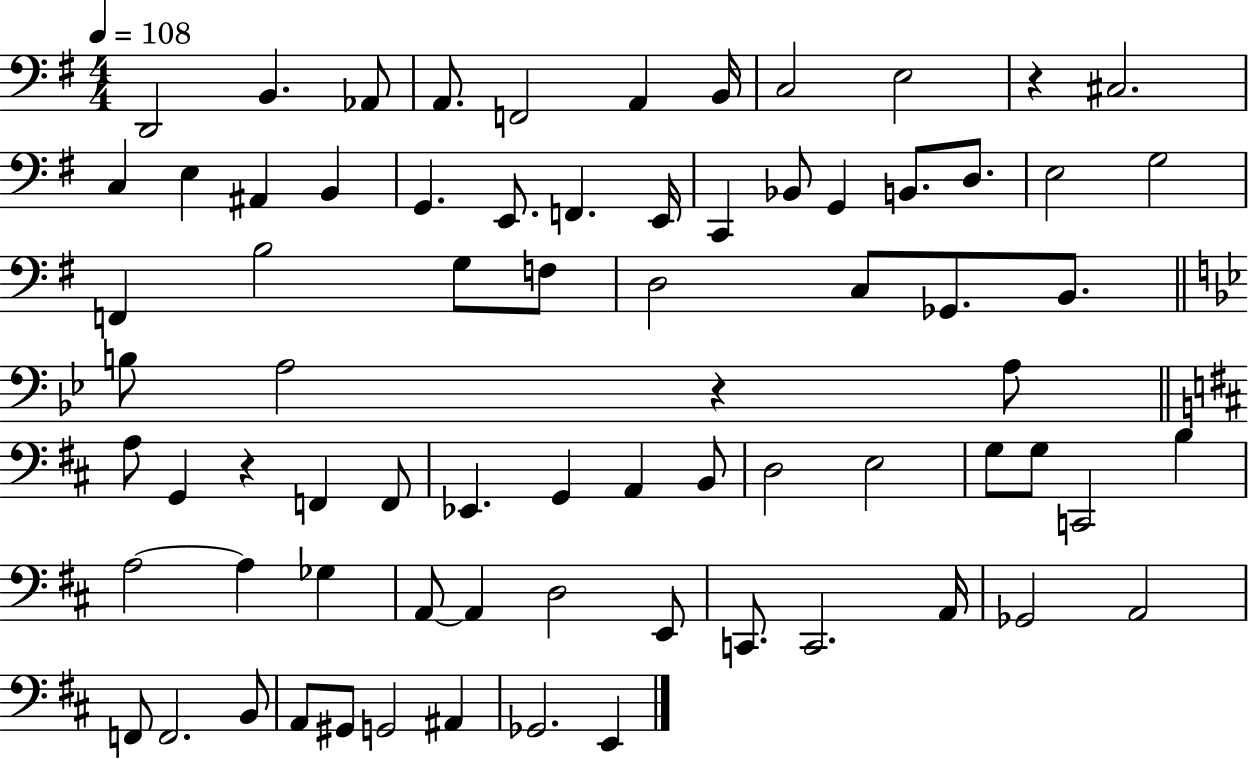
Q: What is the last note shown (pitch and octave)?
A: E2